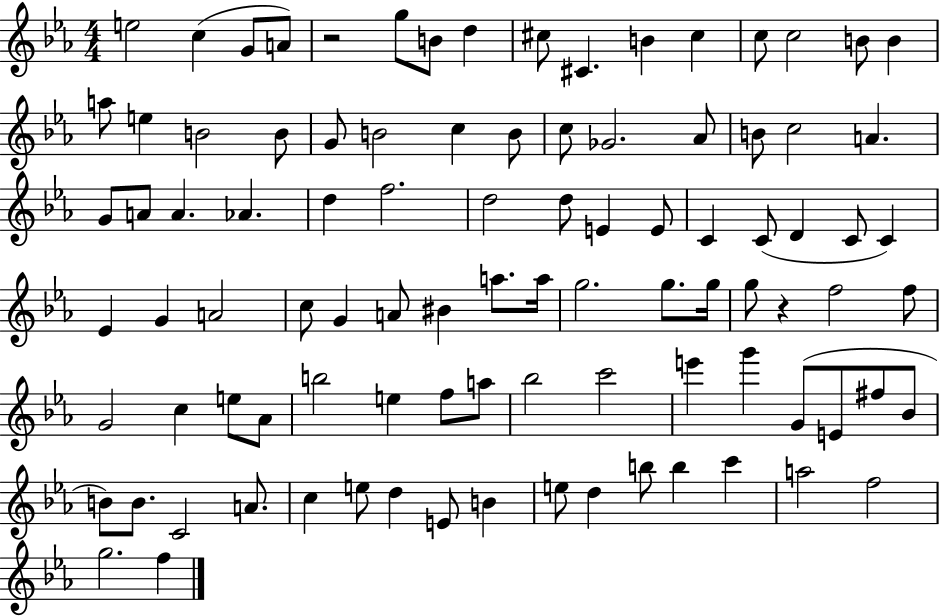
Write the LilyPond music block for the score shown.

{
  \clef treble
  \numericTimeSignature
  \time 4/4
  \key ees \major
  e''2 c''4( g'8 a'8) | r2 g''8 b'8 d''4 | cis''8 cis'4. b'4 cis''4 | c''8 c''2 b'8 b'4 | \break a''8 e''4 b'2 b'8 | g'8 b'2 c''4 b'8 | c''8 ges'2. aes'8 | b'8 c''2 a'4. | \break g'8 a'8 a'4. aes'4. | d''4 f''2. | d''2 d''8 e'4 e'8 | c'4 c'8( d'4 c'8 c'4) | \break ees'4 g'4 a'2 | c''8 g'4 a'8 bis'4 a''8. a''16 | g''2. g''8. g''16 | g''8 r4 f''2 f''8 | \break g'2 c''4 e''8 aes'8 | b''2 e''4 f''8 a''8 | bes''2 c'''2 | e'''4 g'''4 g'8( e'8 fis''8 bes'8 | \break b'8) b'8. c'2 a'8. | c''4 e''8 d''4 e'8 b'4 | e''8 d''4 b''8 b''4 c'''4 | a''2 f''2 | \break g''2. f''4 | \bar "|."
}